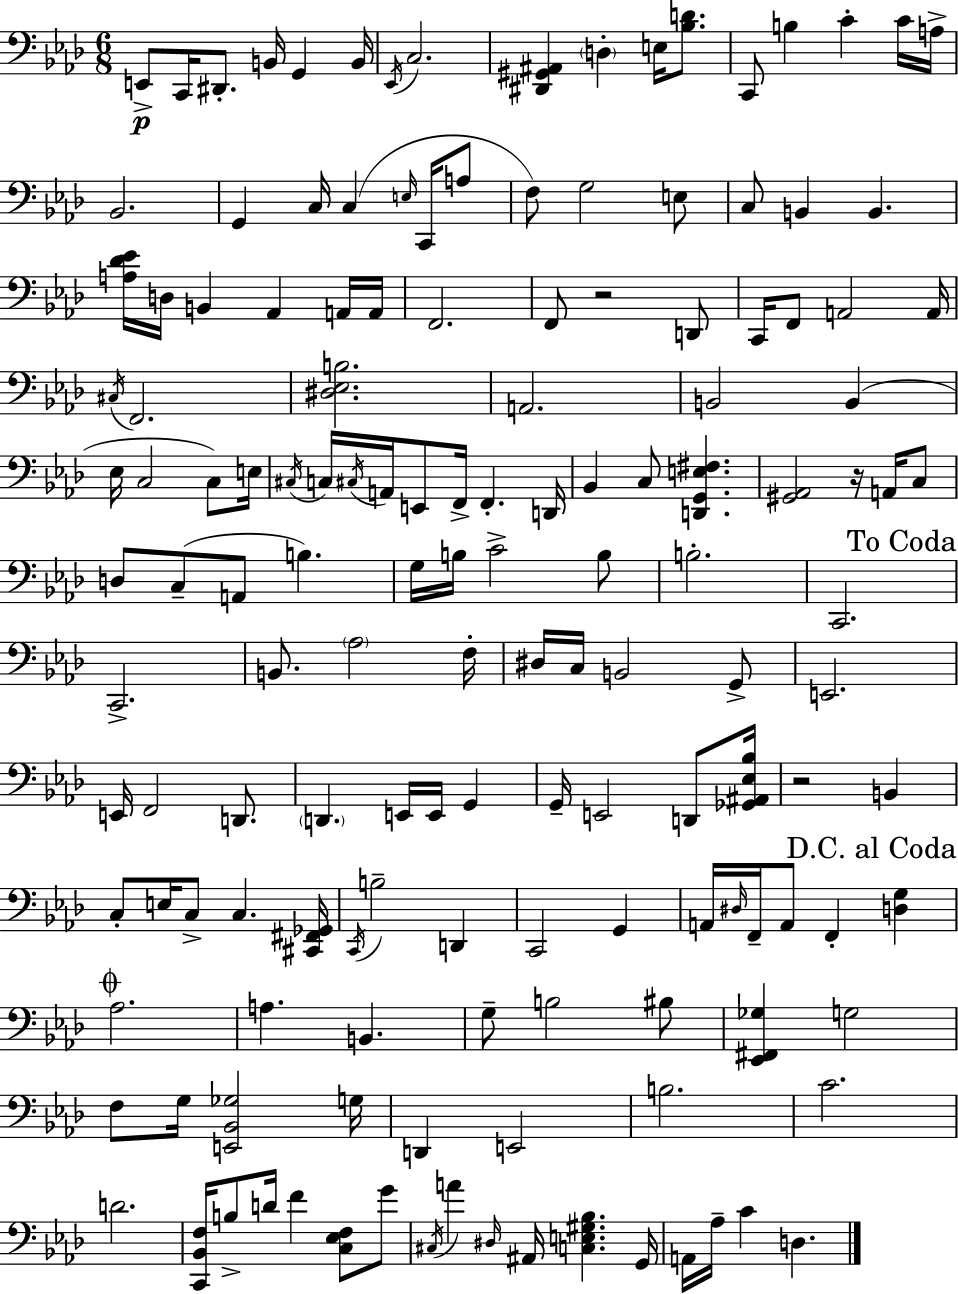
{
  \clef bass
  \numericTimeSignature
  \time 6/8
  \key f \minor
  e,8->\p c,16 dis,8.-. b,16 g,4 b,16 | \acciaccatura { ees,16 } c2. | <dis, gis, ais,>4 \parenthesize d4-. e16 <bes d'>8. | c,8 b4 c'4-. c'16 a16-> | \break bes,2. | g,4 c16 c4( \grace { e16 } c,16 a8 | f8) g2 e8 | c8 b,4 b,4. | \break <a des' ees'>16 d16 b,4 aes,4 a,16 a,16 | f,2. | f,8 r2 d,8 | c,16 f,8 a,2 a,16 | \break \acciaccatura { cis16 } f,2. | <dis ees b>2. | a,2. | b,2 b,4( | \break ees16 c2 c8) e16 | \acciaccatura { cis16 } c16 \acciaccatura { cis16 } a,16 e,8 f,16-> f,4.-. d,16 | bes,4 c8 <d, g, e fis>4. | <gis, aes,>2 r16 a,16 c8 | \break d8 c8--( a,8 b4.) | g16 b16 c'2-> b8 | b2.-. | c,2. | \break \once \override Score.RehearsalMark.break-visibility = #begin-of-line-invisible \once \override Score.RehearsalMark.self-alignment-X = #RIGHT \mark "To Coda" c,2.-> | b,8. \parenthesize aes2 f16-. | dis16 c16 b,2 g,8-> | e,2. | \break e,16 f,2 d,8. | \parenthesize d,4. e,16 e,16 g,4 | g,16-- e,2 d,8 <ges, ais, ees bes>16 | r2 b,4 | \break c8-. e16 c8-> c4. <cis, fis, ges,>16 | \acciaccatura { c,16 } b2-- d,4 | c,2 g,4 | a,16 \grace { dis16 } f,16-- a,8 f,4-. <d g>4 | \break \once \override Score.RehearsalMark.break-visibility = #begin-of-line-invisible \once \override Score.RehearsalMark.self-alignment-X = #RIGHT \mark "D.C. al Coda" <>^\markup { \musicglyph "scripts.coda" } aes2. | a4. b,4. | g8-- b2 bis8 | <ees, fis, ges>4 g2 | \break f8 g16 <e, bes, ges>2 g16 | d,4 e,2 | b2. | c'2. | \break d'2. | <c, bes, f>16 b8-> d'16 f'4 <c ees f>8 g'8 | \acciaccatura { cis16 } a'4 \grace { dis16 } ais,16 <c e gis bes>4. g,16 | a,16 aes16-- c'4 d4. | \break \bar "|."
}